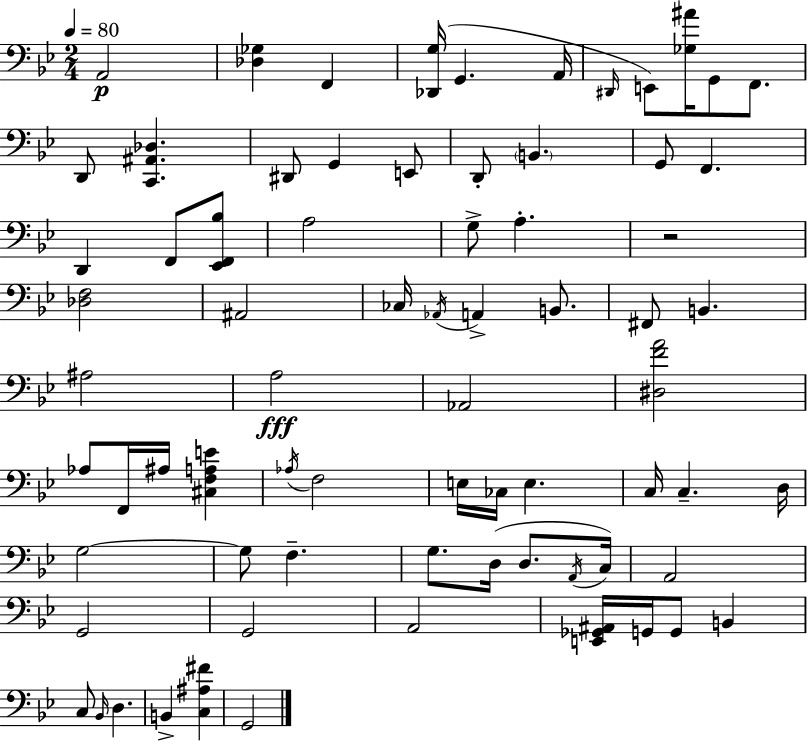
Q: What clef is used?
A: bass